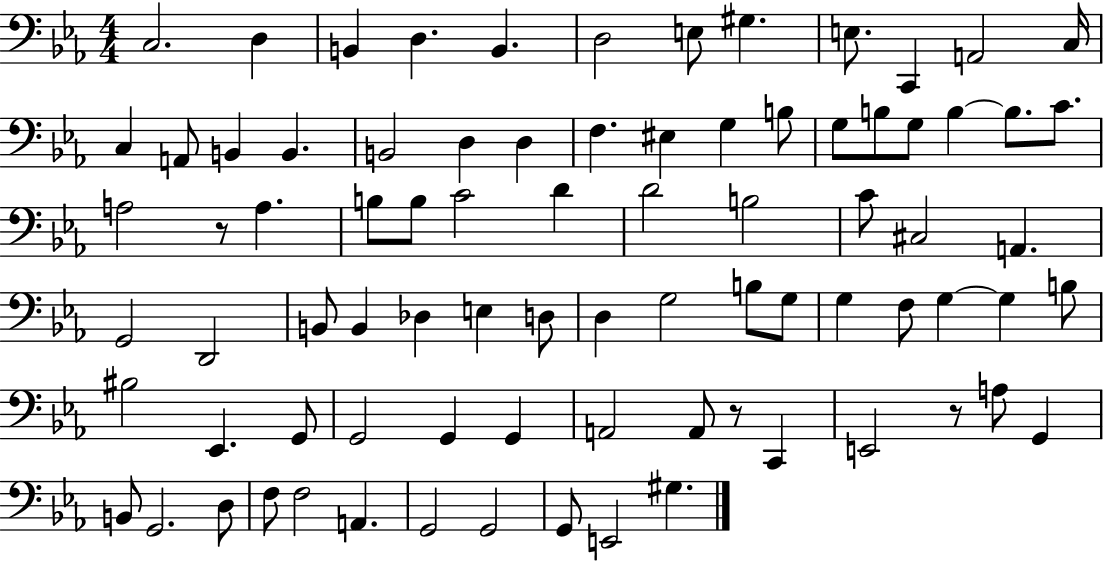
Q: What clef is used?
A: bass